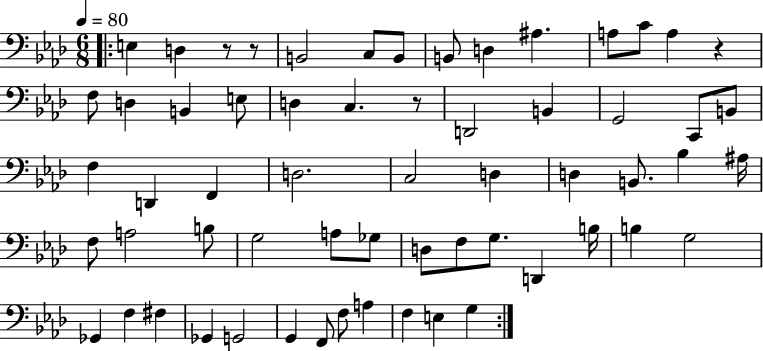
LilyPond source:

{
  \clef bass
  \numericTimeSignature
  \time 6/8
  \key aes \major
  \tempo 4 = 80
  \repeat volta 2 { \bar ".|:" e4 d4 r8 r8 | b,2 c8 b,8 | b,8 d4 ais4. | a8 c'8 a4 r4 | \break f8 d4 b,4 e8 | d4 c4. r8 | d,2 b,4 | g,2 c,8 b,8 | \break f4 d,4 f,4 | d2. | c2 d4 | d4 b,8. bes4 ais16 | \break f8 a2 b8 | g2 a8 ges8 | d8 f8 g8. d,4 b16 | b4 g2 | \break ges,4 f4 fis4 | ges,4 g,2 | g,4 f,8 f8 a4 | f4 e4 g4 | \break }
}